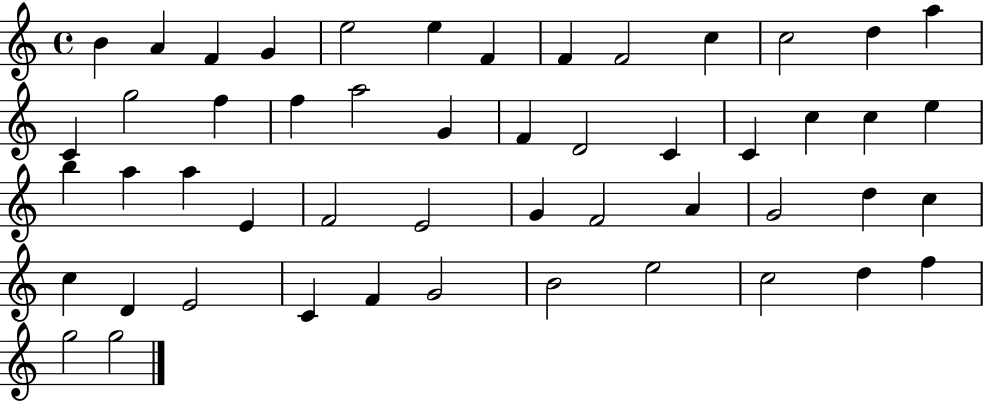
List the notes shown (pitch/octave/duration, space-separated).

B4/q A4/q F4/q G4/q E5/h E5/q F4/q F4/q F4/h C5/q C5/h D5/q A5/q C4/q G5/h F5/q F5/q A5/h G4/q F4/q D4/h C4/q C4/q C5/q C5/q E5/q B5/q A5/q A5/q E4/q F4/h E4/h G4/q F4/h A4/q G4/h D5/q C5/q C5/q D4/q E4/h C4/q F4/q G4/h B4/h E5/h C5/h D5/q F5/q G5/h G5/h